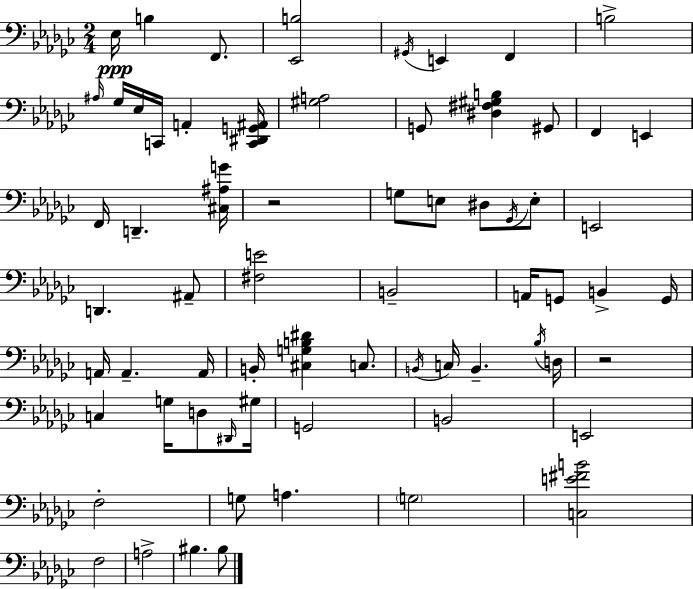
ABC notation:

X:1
T:
M:2/4
L:1/8
K:Ebm clef=bass
!ppp!E,/2 =B,2 F,,3/2 | [E,,=B,]4 | {/^G,,/2} =E,,2 F,,2 | !accent!=B,4 |
{^A,/2} G,/2 E,/2 =C,,/2 .=A,,2 [=C,,^D,,=G,,^A,,]/2 | [^G,=A,]4 | =G,, [^D,^F,^G,=B,]2 ^G,, | F,,2 =E,,2 |
F,,/2 !tenuto!=D,,3 [^C,^A,=G]/2 | z4 | =G, =E, ^D, {/_G,,/2} .=E, | =E,,4 |
=D,,3 !tenuto!^A,, | [^F,=E]4 | !tenuto!=B,,4 | =A,,/2 =G,, !accent!=B,,2 =G,,/2 |
=A,,/2 !tenuto!=A,,3 =A,,/2 | .=B,,/2 [^C,=G,=B,^D]2 =C,3/2 | {/=B,,/2} =C,/2 !tenuto!=B,,3 {/_B,/2} =D,/2 | z4 |
=C,2 =G,/2 =D, {^D,,/2} ^G,/2 | =G,,4 | =B,,4 | =E,,4 |
.F,4 | =G, =A,3 | =G,4 | [=C,=E^F=B]4 |
F,4 | !accent!=A,4 | ^B,3 ^B, |]